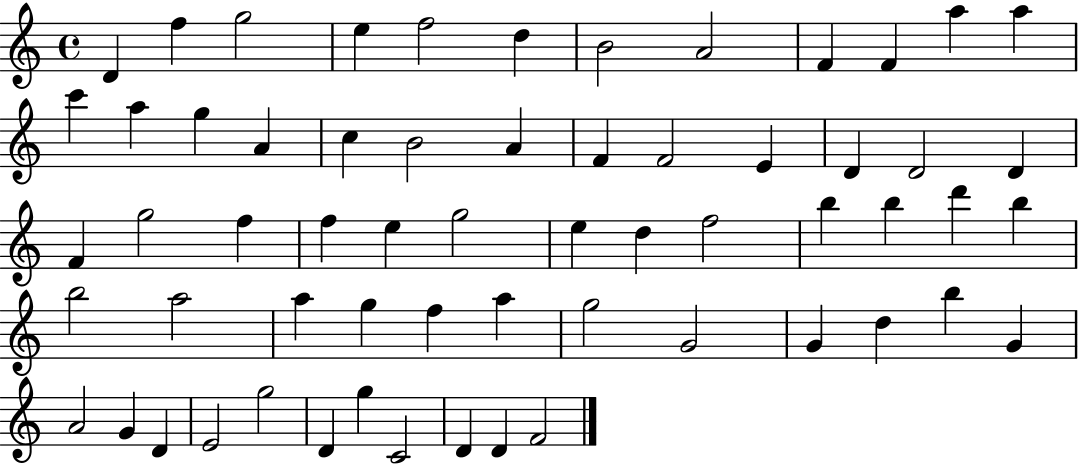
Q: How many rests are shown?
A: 0